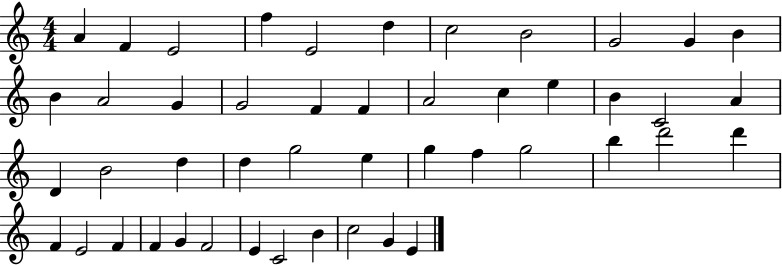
{
  \clef treble
  \numericTimeSignature
  \time 4/4
  \key c \major
  a'4 f'4 e'2 | f''4 e'2 d''4 | c''2 b'2 | g'2 g'4 b'4 | \break b'4 a'2 g'4 | g'2 f'4 f'4 | a'2 c''4 e''4 | b'4 c'2 a'4 | \break d'4 b'2 d''4 | d''4 g''2 e''4 | g''4 f''4 g''2 | b''4 d'''2 d'''4 | \break f'4 e'2 f'4 | f'4 g'4 f'2 | e'4 c'2 b'4 | c''2 g'4 e'4 | \break \bar "|."
}